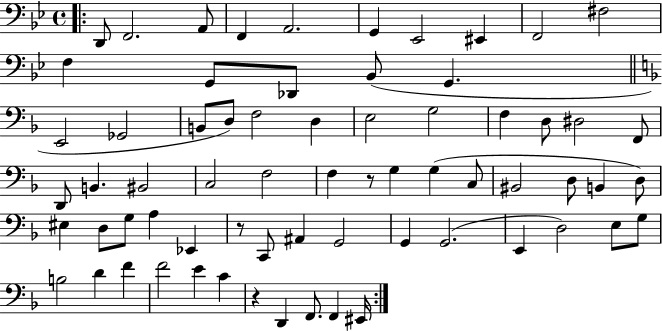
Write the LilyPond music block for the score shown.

{
  \clef bass
  \time 4/4
  \defaultTimeSignature
  \key bes \major
  \repeat volta 2 { \bar ".|:" d,8 f,2. a,8 | f,4 a,2. | g,4 ees,2 eis,4 | f,2 fis2 | \break f4 g,8 des,8 bes,8( g,4. | \bar "||" \break \key f \major e,2 ges,2 | b,8 d8) f2 d4 | e2 g2 | f4 d8 dis2 f,8 | \break d,8 b,4. bis,2 | c2 f2 | f4 r8 g4 g4( c8 | bis,2 d8 b,4 d8) | \break eis4 d8 g8 a4 ees,4 | r8 c,8 ais,4 g,2 | g,4 g,2.( | e,4 d2) e8 g8 | \break b2 d'4 f'4 | f'2 e'4 c'4 | r4 d,4 f,8. f,4 eis,16 | }
}